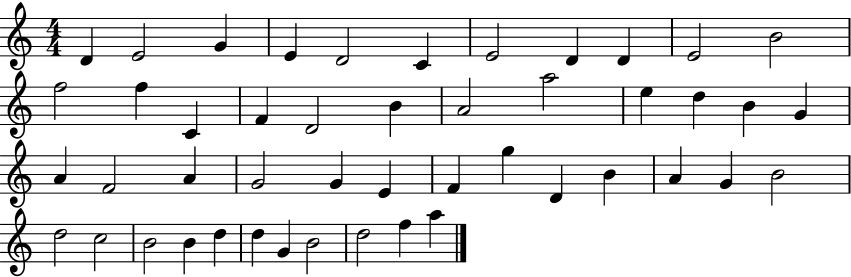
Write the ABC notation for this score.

X:1
T:
M:4/4
L:1/8
K:C
D2 E4 G2 | E2 D4 C2 | E4 D2 D2 | E4 B4 |
f4 f2 C2 | F2 D4 B2 | A4 a4 | e2 d2 B2 G2 |
A2 F4 A2 | G4 G2 E2 | F2 g2 D2 B2 | A2 G2 B4 |
d4 c4 | B4 B2 d2 | d2 G2 B4 | d4 f2 a2 |]